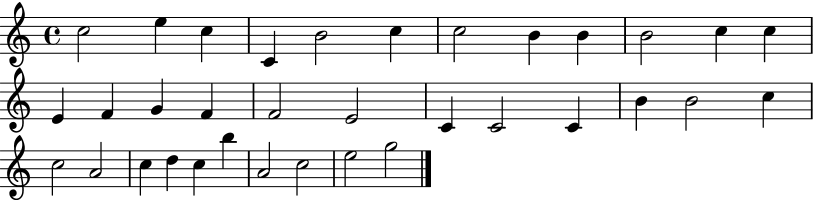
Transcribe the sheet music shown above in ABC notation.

X:1
T:
M:C
L:1/8
K:C
c4 e2 c2 | C2 B4 c2 | c4 B2 B2 | B4 c2 c2 |
E2 F2 G2 F2 | F4 E4 | C2 C4 C2 | B2 B4 c2 |
c4 A4 | c2 d2 c2 b2 | A4 c4 | e4 g4 |]